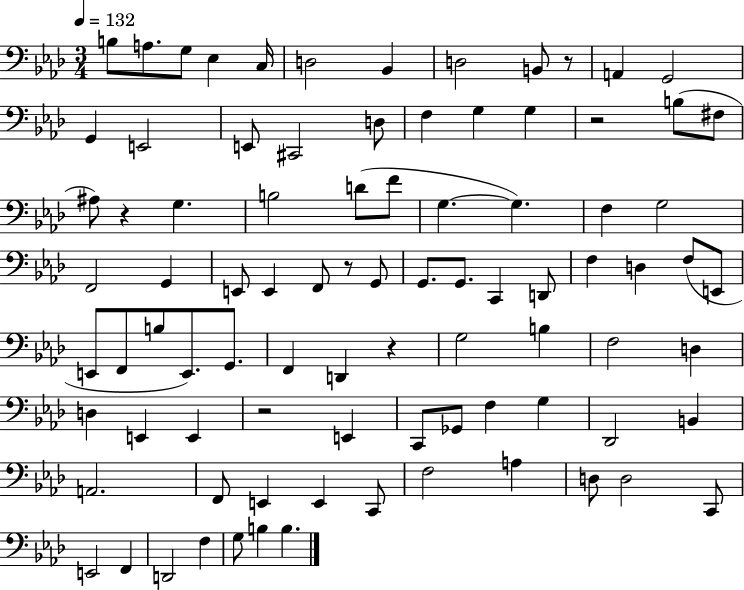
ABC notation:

X:1
T:
M:3/4
L:1/8
Q:1/4=132
K:Ab clef=bass
=B, =A,3/2 G, E,2 C,/2 | =D,4 B,,2 | =D,4 =B,, z | =A,,2 G,,4 |
G,,2 =E,,4 | =E,, ^C,,4 =D, | F,2 G,2 G,2 | z4 (=B, ^F, |
^A,) z2 G,3 | =B,4 (=D F | G,3- G,3) | F,2 G,4 |
F,,4 G,,2 | =E,, =E,,2 F,, z G,, | G,,3/2 G,,3/2 C,,2 =D,, | F,2 =D,2 (F, =E,, |
=E,, F,, =B, =E,,3/2) G,,3/2 | F,,2 =D,,2 z2 | G,4 =B,2 | F,4 =D,2 |
=D,2 =E,,2 =E,,2 | z4 =E,,2 | C,, _G,, F,2 =G,2 | D,,4 =B,,2 |
=A,,6 | F,, =E,,2 =E,,2 C,, | F,4 =A,2 | =D, =D,4 C,, |
=E,,4 F,,2 | =D,,4 F,2 | G, =B,2 =B,3 |]